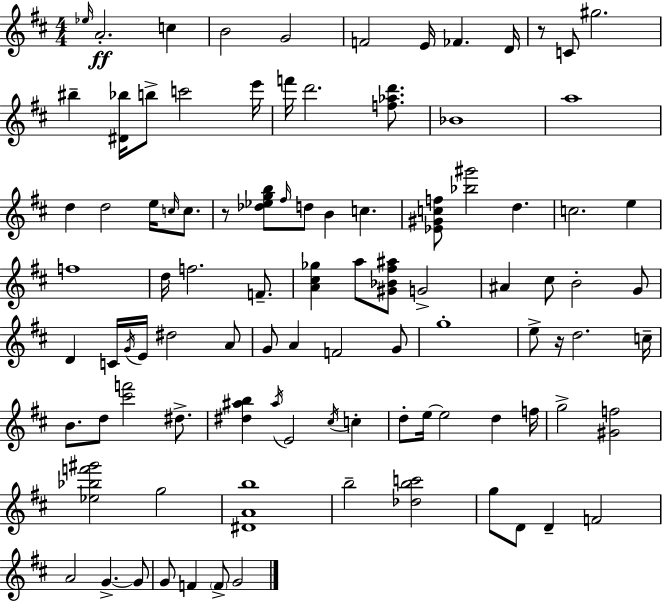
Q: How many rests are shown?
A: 3